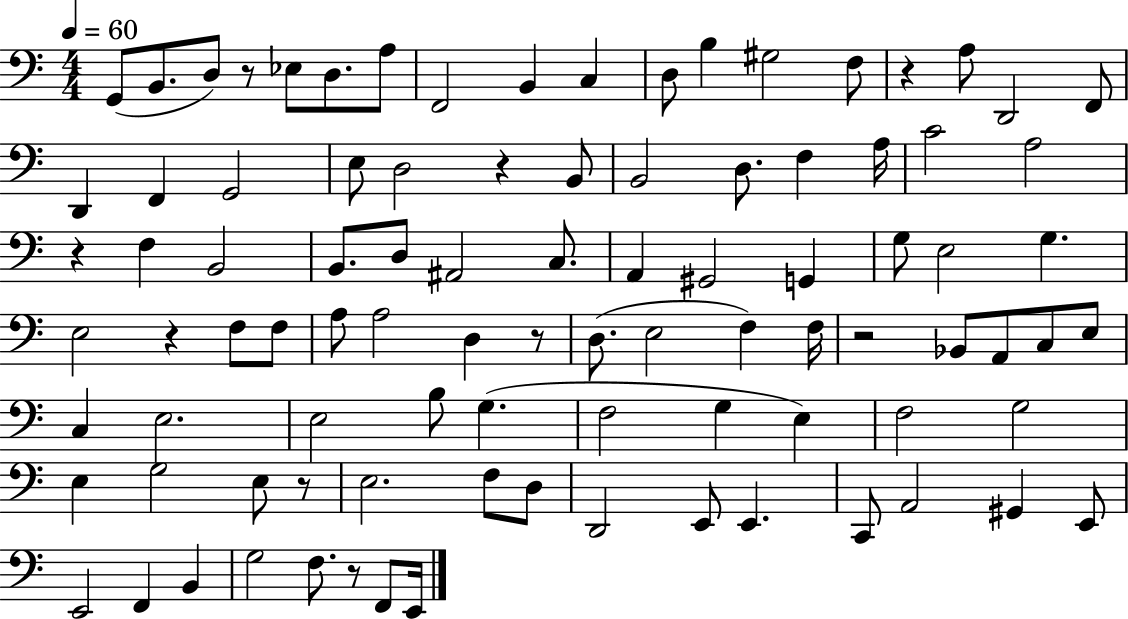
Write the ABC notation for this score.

X:1
T:
M:4/4
L:1/8
Q:1/4=60
K:C clef=bass
(G,, B,,3/2 D,) z _E, D,3/2 A, | F,,4 B,,2 C,2 | D, B,2 ^G,4 F, | z2 A, D,,4 F,, |
D,,2 F,,2 G,,4 | E, D,4 z2 B,, | B,,4 D,3/2 F,2 A,/2 | C4 A,4 |
z2 F,2 B,,4 | B,,3/2 D, ^A,,4 C,3/2 | A,,2 ^G,,4 =G,,2 | G, E,4 G,3 |
E,4 z2 F, F, | A, A,4 D,2 z | (D,3/2 E,4 F,2) F,/2 | z4 _B,, A,, C, E, |
C,2 E,6 | E,4 B, (G,3 | F,4 G,2 E,2) | F,4 G,4 |
E,2 G,4 E, z | E,6 F, D, | D,,4 E,, E,,3 | C,, A,,4 ^G,,2 E,, |
E,,4 F,,2 B,,2 | G,4 F,3/2 z F,, E,,/2 |]